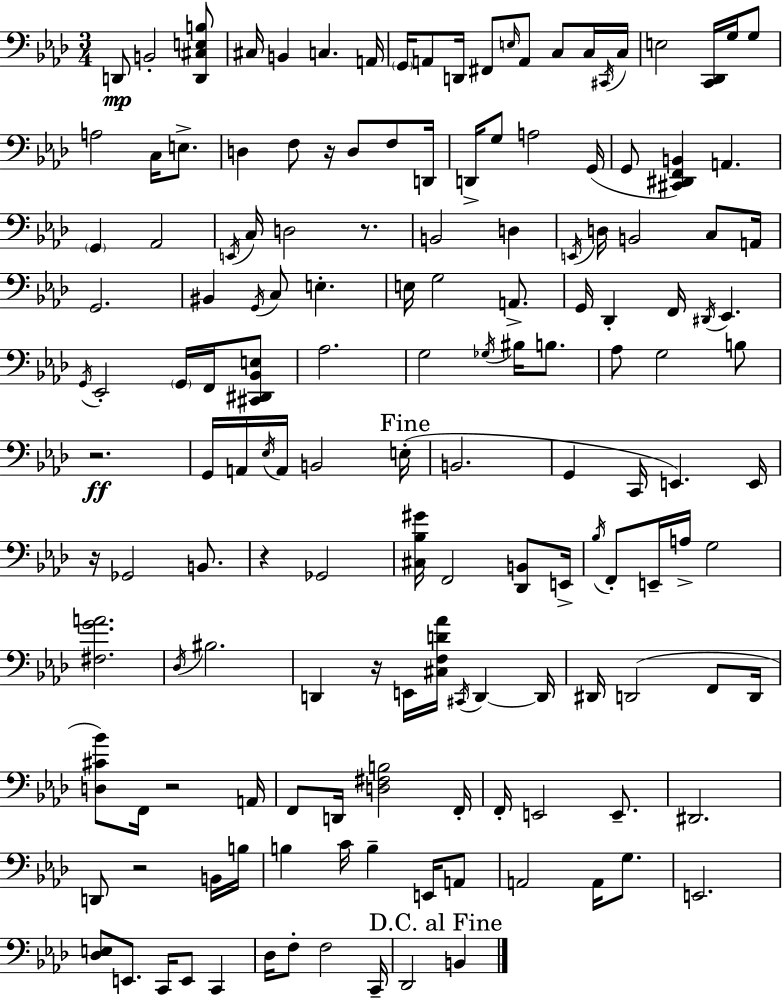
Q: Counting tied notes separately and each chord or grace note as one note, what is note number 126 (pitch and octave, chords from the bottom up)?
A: C4